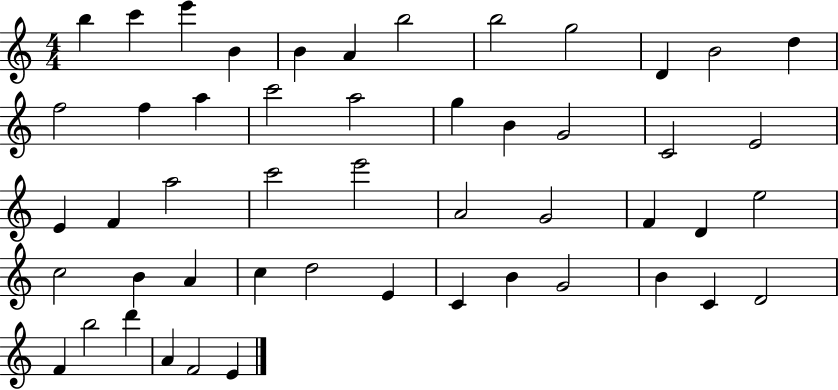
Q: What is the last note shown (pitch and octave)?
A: E4